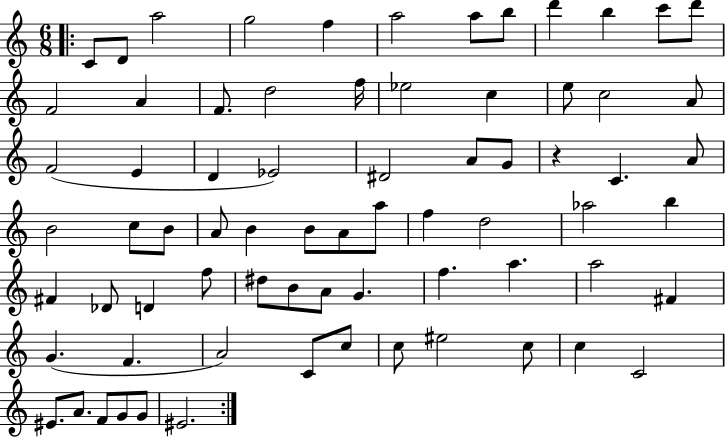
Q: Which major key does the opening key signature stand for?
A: C major